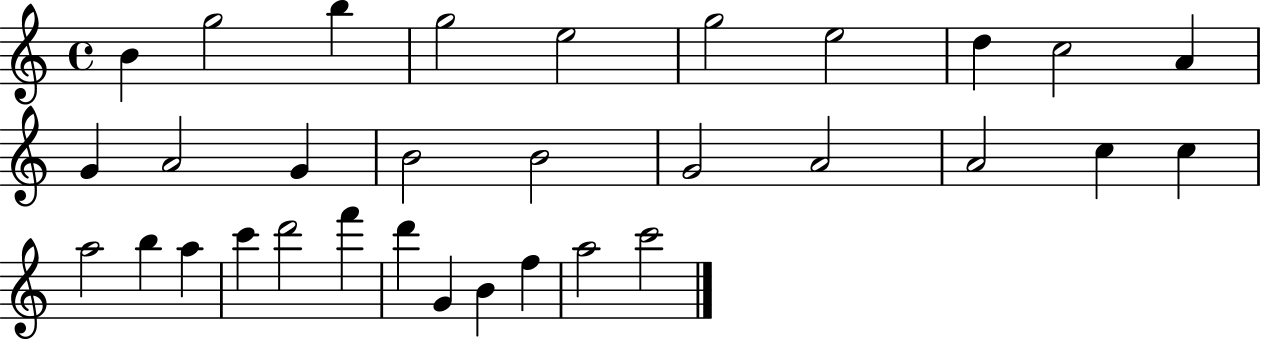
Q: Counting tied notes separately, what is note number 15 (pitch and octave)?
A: B4